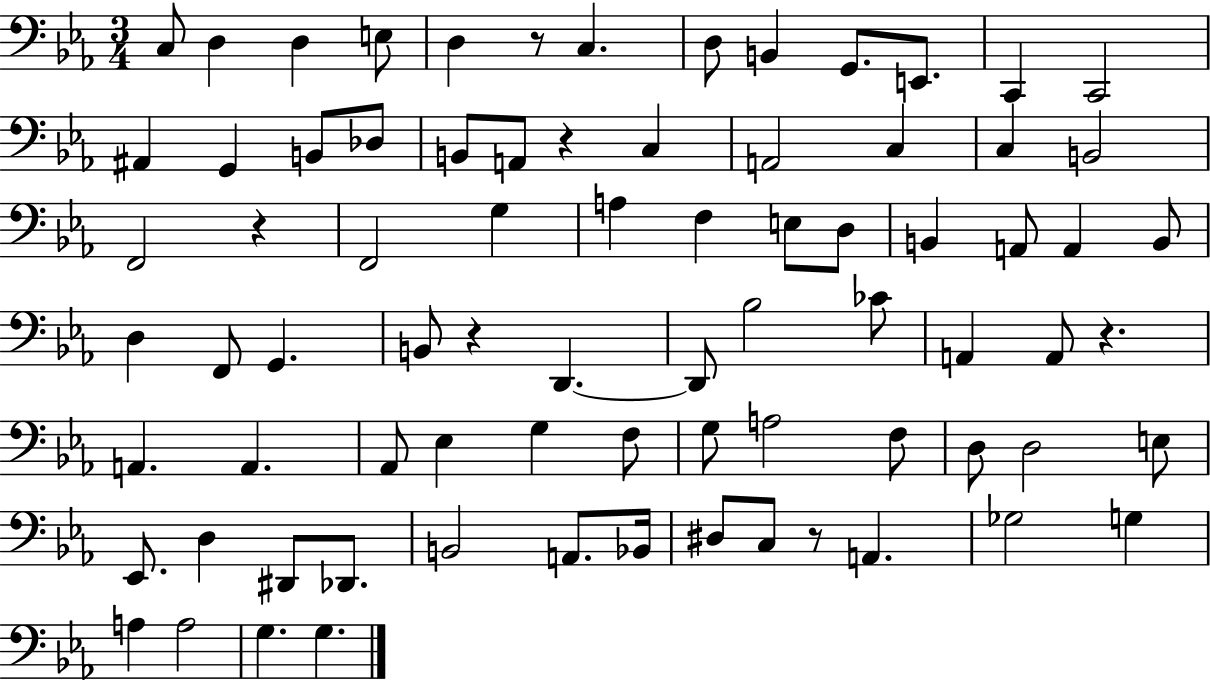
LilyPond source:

{
  \clef bass
  \numericTimeSignature
  \time 3/4
  \key ees \major
  c8 d4 d4 e8 | d4 r8 c4. | d8 b,4 g,8. e,8. | c,4 c,2 | \break ais,4 g,4 b,8 des8 | b,8 a,8 r4 c4 | a,2 c4 | c4 b,2 | \break f,2 r4 | f,2 g4 | a4 f4 e8 d8 | b,4 a,8 a,4 b,8 | \break d4 f,8 g,4. | b,8 r4 d,4.~ | d,8 bes2 ces'8 | a,4 a,8 r4. | \break a,4. a,4. | aes,8 ees4 g4 f8 | g8 a2 f8 | d8 d2 e8 | \break ees,8. d4 dis,8 des,8. | b,2 a,8. bes,16 | dis8 c8 r8 a,4. | ges2 g4 | \break a4 a2 | g4. g4. | \bar "|."
}